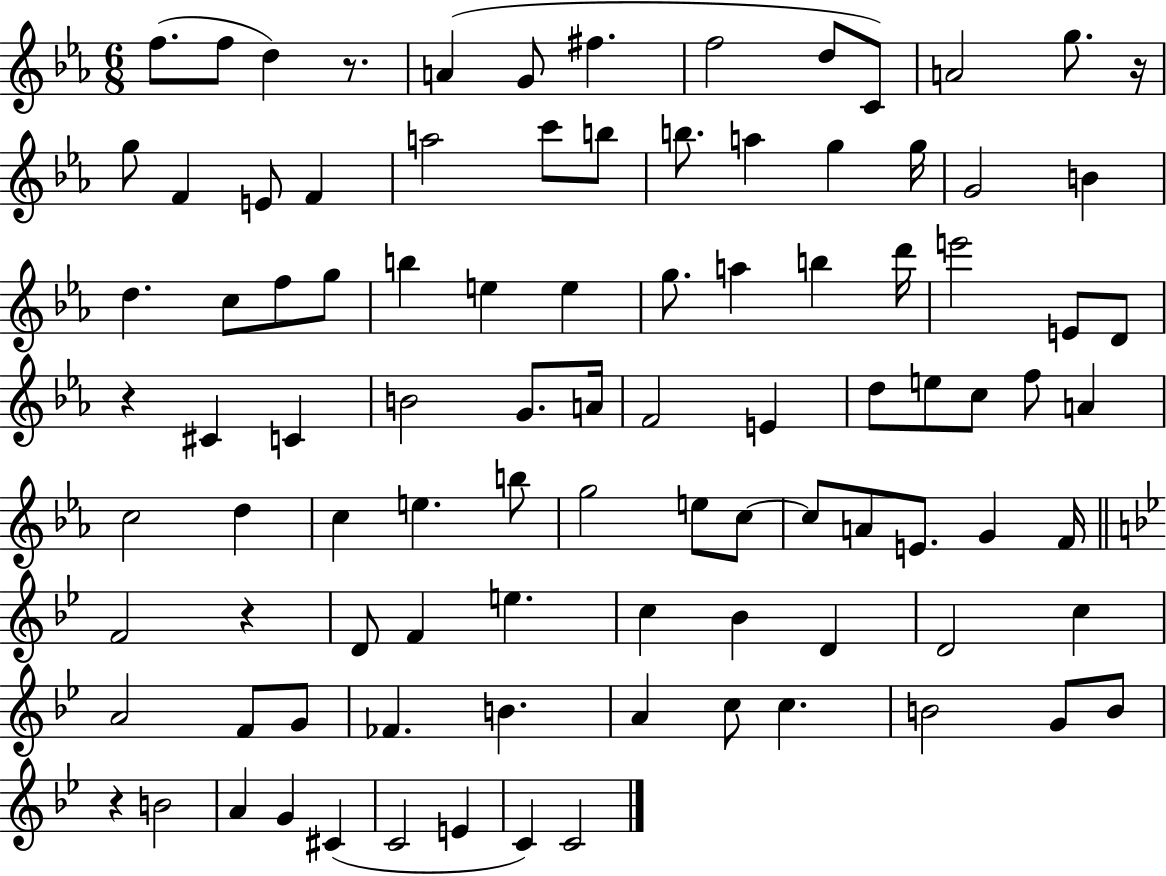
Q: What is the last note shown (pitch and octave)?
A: C4